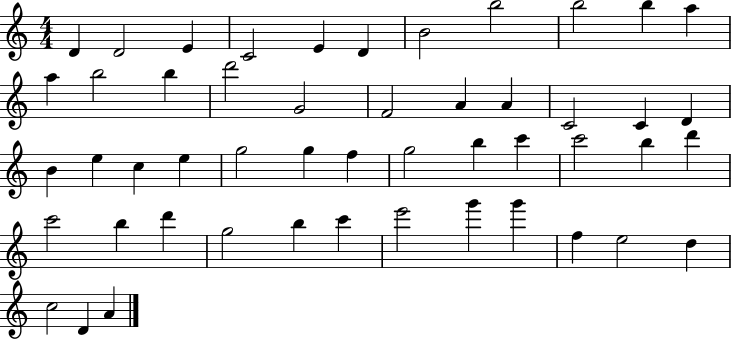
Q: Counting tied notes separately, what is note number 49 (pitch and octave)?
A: D4